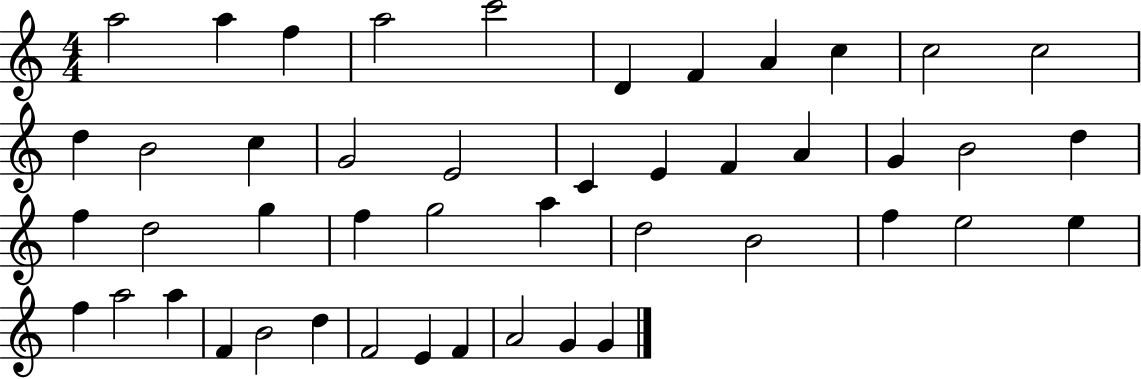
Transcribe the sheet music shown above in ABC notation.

X:1
T:
M:4/4
L:1/8
K:C
a4 a2 f2 | a4 c'4 | D2 F2 A2 c2 | c4 c4 |
d2 B4 c2 | G4 E4 | C2 E2 F2 A2 | G2 B4 d2 |
f2 d4 g2 | f2 g4 a2 | d4 B4 | f2 e4 e2 |
f2 a4 a2 | F2 B4 d2 | F4 E2 F2 | A4 G2 G2 |]